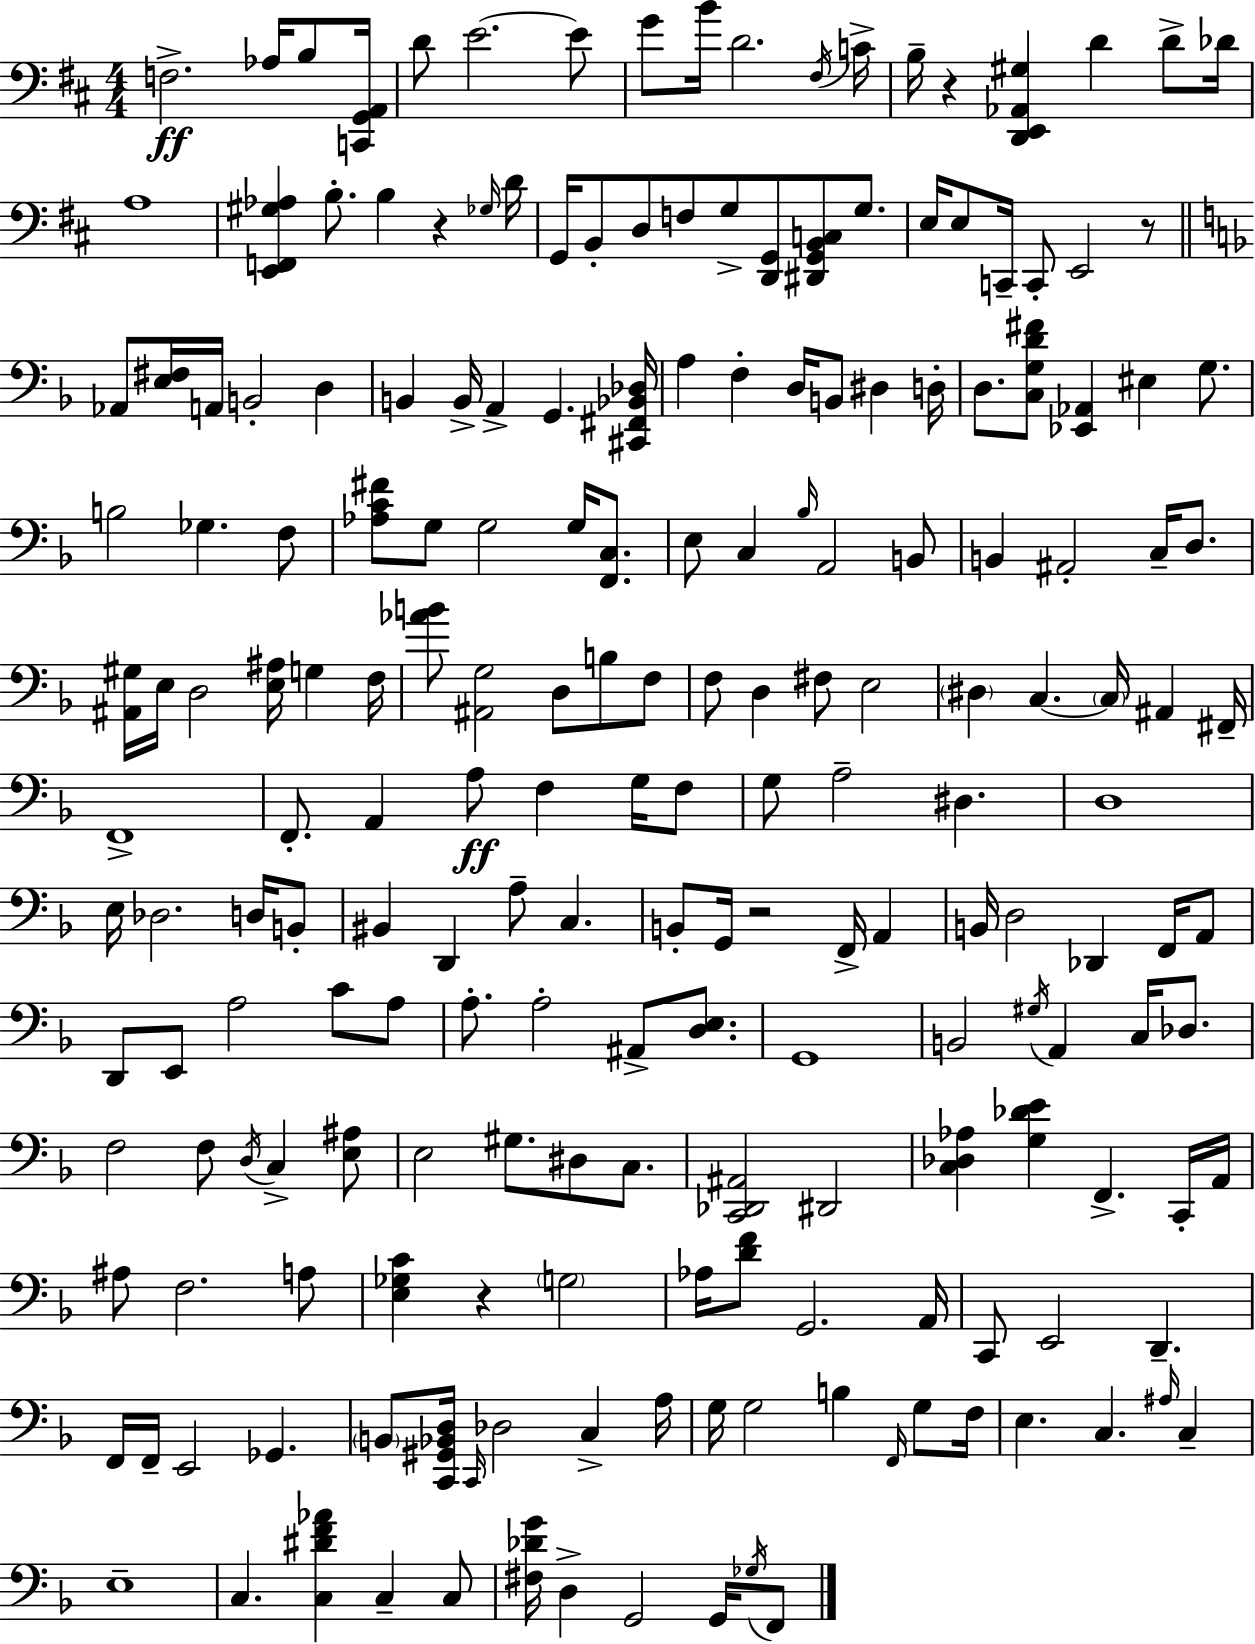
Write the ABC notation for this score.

X:1
T:
M:4/4
L:1/8
K:D clef=bass
!ff!!accent!=F,6 _A,/2 B, [=C,,G,,=A,,]/2 | D E6- E | G B/2 D6 {/F,/2} !accent!=C/2 | !tenuto!B,/2 z2 [D,,E,,_A,,^G,]2 D2 !accent!D _D/2 |
A,8 | [E,,=F,,^G,_A,]2 .B,3/2 B,2 z2 {_G,/2} D/2 | G,,/2 .B,, D, =F, !accent!G, [D,,G,,] [^D,,G,,B,,=C,] G,3/2 | E,/2 E, !tenuto!=C,,/2 .=C,, E,,4 z ||
K:F clef=bass
_A,, [E,^F,]/2 =A,,/2 .=B,,4 D,2 | =B,,2 !accent!=B,,/2 !accent!A,,2 G,,3 [^C,,^F,,_B,,_D,]/2 | A,2 .F,2 D,/2 =B,, ^D,2 .=D,/2 | D,3/2 [C,G,D^F] [_E,,_A,,]2 ^E,2 G,3/2 |
=B,4 _G,3 F, | [_A,C^F] G, G,4 G,/2 [=F,,C,]3/2 | E, C,2 {B,/2} A,,4 =B,, | =B,,2 .^A,,4 !tenuto!C,/2 D,3/2 |
[^A,,^G,]/2 E,/2 D,4 [E,^A,]/2 =G,2 F,/2 | [_A=B] [^A,,G,]4 D, =B, F, | F, D,2 ^F, E,4 | ^D,2 C,3- C,/2 ^A,,2 !tenuto!^F,,/2 |
!accent!F,,8 | .F,,3/2 A,,2 !ff!A, F,2 G,/2 F, | G, !tenuto!A,4 ^D,3 | D,8 |
E,/2 _D,6 =D,/2 .=B,, | ^B,,2 D,,2 !tenuto!A, C,3 | .=B,, G,,/2 z4 !accent!F,,/2 A,,2 | =B,,/2 D,4 _D,,2 F,,/2 A,, |
D,, E,, A,4 C A, | .A,3/2 .A,4 !accent!^A,, [D,E,]3/2 | G,,8 | =B,,4 {/^G,/2} A,,2 C,/2 _D,3/2 |
F,4 F, {/D,/2} !accent!C,2 [E,^A,] | E,4 ^G,3/2 ^D, C,3/2 | [C,,_D,,^A,,]4 ^D,,4 | [C,_D,_A,]2 [G,_DE]2 !accent!F,,3 .C,,/2 =A,,/2 |
^A, F,6 =A, | [E,_G,C]2 z2 =G,4 | _A,/2 [DF] G,,6 =A,,/2 | C,, E,,4 !tenuto!D,,3 |
F,,/2 !tenuto!F,,/2 E,,4 _G,,3 | =B,, [C,,^G,,_B,,D,]/2 {C,,/2} _D,4 !accent!C,2 A,/2 | G,/2 G,4 =B,2 {F,,/2} G, F,/2 | E,3 C,3 {^A,/2} !tenuto!C,2 |
!tenuto!E,8 | C,3 [C,^DF_A]2 !tenuto!C,2 C, | [^F,_DG]/2 !accent!=D,2 G,,4 G,,/2 {/_G,/2} =F,, |]